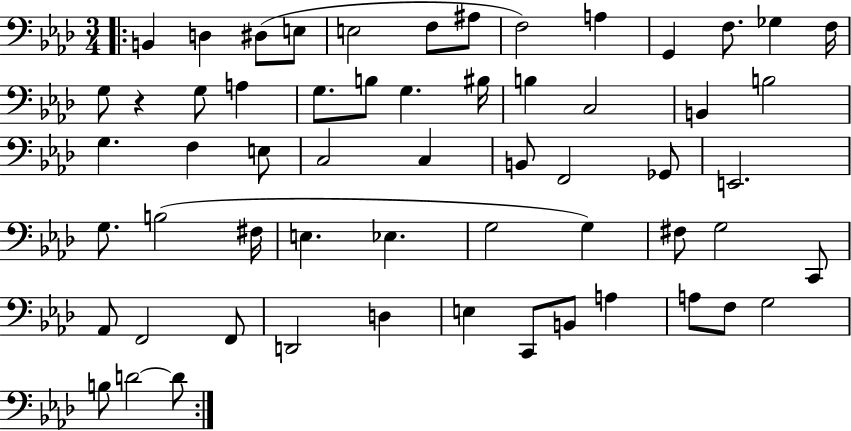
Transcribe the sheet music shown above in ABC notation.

X:1
T:
M:3/4
L:1/8
K:Ab clef=bass
|: =B,,2 =D,2 (^D, =E, | =E,4 F, ^A, | F,4) =A,2 | G,,2 F,3/2 _G,2 F,/2 |
G, z2 G, =A,2 | G,3/2 =B, G,3 ^B,/2 | =B,2 C,4 | =B,,2 =B,4 |
G,3 F,2 =E, | C,4 C,2 | =B,, F,,4 _G,, | =E,,6 |
G,3/2 (=B,4 ^F,/2 | =E,3 _E,3 | G,4 G,2) | ^F, G,4 C,, |
A,, F,,4 F,, | =D,,4 =D,2 | =E,2 C,, =B,, =A,2 | =A, F, G,4 |
=B, =D4- =D :|